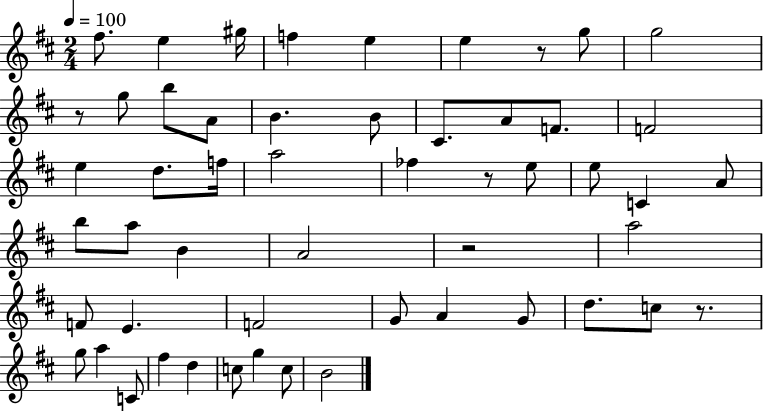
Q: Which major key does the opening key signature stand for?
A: D major